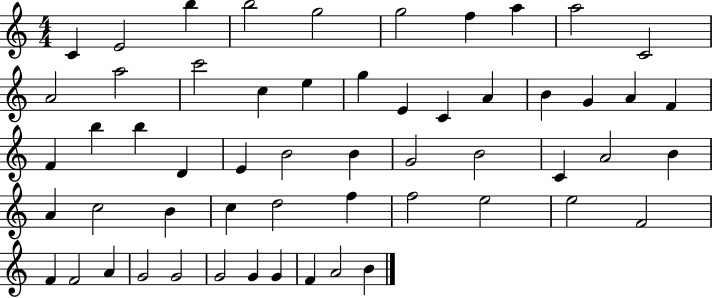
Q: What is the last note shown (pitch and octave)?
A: B4